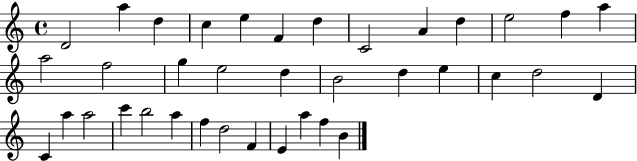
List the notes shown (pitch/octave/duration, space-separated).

D4/h A5/q D5/q C5/q E5/q F4/q D5/q C4/h A4/q D5/q E5/h F5/q A5/q A5/h F5/h G5/q E5/h D5/q B4/h D5/q E5/q C5/q D5/h D4/q C4/q A5/q A5/h C6/q B5/h A5/q F5/q D5/h F4/q E4/q A5/q F5/q B4/q